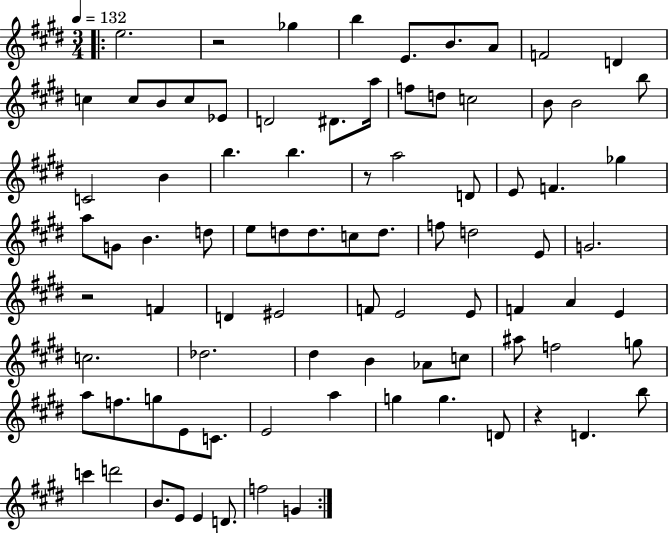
E5/h. R/h Gb5/q B5/q E4/e. B4/e. A4/e F4/h D4/q C5/q C5/e B4/e C5/e Eb4/e D4/h D#4/e. A5/s F5/e D5/e C5/h B4/e B4/h B5/e C4/h B4/q B5/q. B5/q. R/e A5/h D4/e E4/e F4/q. Gb5/q A5/e G4/e B4/q. D5/e E5/e D5/e D5/e. C5/e D5/e. F5/e D5/h E4/e G4/h. R/h F4/q D4/q E#4/h F4/e E4/h E4/e F4/q A4/q E4/q C5/h. Db5/h. D#5/q B4/q Ab4/e C5/e A#5/e F5/h G5/e A5/e F5/e. G5/e E4/e C4/e. E4/h A5/q G5/q G5/q. D4/e R/q D4/q. B5/e C6/q D6/h B4/e. E4/e E4/q D4/e. F5/h G4/q